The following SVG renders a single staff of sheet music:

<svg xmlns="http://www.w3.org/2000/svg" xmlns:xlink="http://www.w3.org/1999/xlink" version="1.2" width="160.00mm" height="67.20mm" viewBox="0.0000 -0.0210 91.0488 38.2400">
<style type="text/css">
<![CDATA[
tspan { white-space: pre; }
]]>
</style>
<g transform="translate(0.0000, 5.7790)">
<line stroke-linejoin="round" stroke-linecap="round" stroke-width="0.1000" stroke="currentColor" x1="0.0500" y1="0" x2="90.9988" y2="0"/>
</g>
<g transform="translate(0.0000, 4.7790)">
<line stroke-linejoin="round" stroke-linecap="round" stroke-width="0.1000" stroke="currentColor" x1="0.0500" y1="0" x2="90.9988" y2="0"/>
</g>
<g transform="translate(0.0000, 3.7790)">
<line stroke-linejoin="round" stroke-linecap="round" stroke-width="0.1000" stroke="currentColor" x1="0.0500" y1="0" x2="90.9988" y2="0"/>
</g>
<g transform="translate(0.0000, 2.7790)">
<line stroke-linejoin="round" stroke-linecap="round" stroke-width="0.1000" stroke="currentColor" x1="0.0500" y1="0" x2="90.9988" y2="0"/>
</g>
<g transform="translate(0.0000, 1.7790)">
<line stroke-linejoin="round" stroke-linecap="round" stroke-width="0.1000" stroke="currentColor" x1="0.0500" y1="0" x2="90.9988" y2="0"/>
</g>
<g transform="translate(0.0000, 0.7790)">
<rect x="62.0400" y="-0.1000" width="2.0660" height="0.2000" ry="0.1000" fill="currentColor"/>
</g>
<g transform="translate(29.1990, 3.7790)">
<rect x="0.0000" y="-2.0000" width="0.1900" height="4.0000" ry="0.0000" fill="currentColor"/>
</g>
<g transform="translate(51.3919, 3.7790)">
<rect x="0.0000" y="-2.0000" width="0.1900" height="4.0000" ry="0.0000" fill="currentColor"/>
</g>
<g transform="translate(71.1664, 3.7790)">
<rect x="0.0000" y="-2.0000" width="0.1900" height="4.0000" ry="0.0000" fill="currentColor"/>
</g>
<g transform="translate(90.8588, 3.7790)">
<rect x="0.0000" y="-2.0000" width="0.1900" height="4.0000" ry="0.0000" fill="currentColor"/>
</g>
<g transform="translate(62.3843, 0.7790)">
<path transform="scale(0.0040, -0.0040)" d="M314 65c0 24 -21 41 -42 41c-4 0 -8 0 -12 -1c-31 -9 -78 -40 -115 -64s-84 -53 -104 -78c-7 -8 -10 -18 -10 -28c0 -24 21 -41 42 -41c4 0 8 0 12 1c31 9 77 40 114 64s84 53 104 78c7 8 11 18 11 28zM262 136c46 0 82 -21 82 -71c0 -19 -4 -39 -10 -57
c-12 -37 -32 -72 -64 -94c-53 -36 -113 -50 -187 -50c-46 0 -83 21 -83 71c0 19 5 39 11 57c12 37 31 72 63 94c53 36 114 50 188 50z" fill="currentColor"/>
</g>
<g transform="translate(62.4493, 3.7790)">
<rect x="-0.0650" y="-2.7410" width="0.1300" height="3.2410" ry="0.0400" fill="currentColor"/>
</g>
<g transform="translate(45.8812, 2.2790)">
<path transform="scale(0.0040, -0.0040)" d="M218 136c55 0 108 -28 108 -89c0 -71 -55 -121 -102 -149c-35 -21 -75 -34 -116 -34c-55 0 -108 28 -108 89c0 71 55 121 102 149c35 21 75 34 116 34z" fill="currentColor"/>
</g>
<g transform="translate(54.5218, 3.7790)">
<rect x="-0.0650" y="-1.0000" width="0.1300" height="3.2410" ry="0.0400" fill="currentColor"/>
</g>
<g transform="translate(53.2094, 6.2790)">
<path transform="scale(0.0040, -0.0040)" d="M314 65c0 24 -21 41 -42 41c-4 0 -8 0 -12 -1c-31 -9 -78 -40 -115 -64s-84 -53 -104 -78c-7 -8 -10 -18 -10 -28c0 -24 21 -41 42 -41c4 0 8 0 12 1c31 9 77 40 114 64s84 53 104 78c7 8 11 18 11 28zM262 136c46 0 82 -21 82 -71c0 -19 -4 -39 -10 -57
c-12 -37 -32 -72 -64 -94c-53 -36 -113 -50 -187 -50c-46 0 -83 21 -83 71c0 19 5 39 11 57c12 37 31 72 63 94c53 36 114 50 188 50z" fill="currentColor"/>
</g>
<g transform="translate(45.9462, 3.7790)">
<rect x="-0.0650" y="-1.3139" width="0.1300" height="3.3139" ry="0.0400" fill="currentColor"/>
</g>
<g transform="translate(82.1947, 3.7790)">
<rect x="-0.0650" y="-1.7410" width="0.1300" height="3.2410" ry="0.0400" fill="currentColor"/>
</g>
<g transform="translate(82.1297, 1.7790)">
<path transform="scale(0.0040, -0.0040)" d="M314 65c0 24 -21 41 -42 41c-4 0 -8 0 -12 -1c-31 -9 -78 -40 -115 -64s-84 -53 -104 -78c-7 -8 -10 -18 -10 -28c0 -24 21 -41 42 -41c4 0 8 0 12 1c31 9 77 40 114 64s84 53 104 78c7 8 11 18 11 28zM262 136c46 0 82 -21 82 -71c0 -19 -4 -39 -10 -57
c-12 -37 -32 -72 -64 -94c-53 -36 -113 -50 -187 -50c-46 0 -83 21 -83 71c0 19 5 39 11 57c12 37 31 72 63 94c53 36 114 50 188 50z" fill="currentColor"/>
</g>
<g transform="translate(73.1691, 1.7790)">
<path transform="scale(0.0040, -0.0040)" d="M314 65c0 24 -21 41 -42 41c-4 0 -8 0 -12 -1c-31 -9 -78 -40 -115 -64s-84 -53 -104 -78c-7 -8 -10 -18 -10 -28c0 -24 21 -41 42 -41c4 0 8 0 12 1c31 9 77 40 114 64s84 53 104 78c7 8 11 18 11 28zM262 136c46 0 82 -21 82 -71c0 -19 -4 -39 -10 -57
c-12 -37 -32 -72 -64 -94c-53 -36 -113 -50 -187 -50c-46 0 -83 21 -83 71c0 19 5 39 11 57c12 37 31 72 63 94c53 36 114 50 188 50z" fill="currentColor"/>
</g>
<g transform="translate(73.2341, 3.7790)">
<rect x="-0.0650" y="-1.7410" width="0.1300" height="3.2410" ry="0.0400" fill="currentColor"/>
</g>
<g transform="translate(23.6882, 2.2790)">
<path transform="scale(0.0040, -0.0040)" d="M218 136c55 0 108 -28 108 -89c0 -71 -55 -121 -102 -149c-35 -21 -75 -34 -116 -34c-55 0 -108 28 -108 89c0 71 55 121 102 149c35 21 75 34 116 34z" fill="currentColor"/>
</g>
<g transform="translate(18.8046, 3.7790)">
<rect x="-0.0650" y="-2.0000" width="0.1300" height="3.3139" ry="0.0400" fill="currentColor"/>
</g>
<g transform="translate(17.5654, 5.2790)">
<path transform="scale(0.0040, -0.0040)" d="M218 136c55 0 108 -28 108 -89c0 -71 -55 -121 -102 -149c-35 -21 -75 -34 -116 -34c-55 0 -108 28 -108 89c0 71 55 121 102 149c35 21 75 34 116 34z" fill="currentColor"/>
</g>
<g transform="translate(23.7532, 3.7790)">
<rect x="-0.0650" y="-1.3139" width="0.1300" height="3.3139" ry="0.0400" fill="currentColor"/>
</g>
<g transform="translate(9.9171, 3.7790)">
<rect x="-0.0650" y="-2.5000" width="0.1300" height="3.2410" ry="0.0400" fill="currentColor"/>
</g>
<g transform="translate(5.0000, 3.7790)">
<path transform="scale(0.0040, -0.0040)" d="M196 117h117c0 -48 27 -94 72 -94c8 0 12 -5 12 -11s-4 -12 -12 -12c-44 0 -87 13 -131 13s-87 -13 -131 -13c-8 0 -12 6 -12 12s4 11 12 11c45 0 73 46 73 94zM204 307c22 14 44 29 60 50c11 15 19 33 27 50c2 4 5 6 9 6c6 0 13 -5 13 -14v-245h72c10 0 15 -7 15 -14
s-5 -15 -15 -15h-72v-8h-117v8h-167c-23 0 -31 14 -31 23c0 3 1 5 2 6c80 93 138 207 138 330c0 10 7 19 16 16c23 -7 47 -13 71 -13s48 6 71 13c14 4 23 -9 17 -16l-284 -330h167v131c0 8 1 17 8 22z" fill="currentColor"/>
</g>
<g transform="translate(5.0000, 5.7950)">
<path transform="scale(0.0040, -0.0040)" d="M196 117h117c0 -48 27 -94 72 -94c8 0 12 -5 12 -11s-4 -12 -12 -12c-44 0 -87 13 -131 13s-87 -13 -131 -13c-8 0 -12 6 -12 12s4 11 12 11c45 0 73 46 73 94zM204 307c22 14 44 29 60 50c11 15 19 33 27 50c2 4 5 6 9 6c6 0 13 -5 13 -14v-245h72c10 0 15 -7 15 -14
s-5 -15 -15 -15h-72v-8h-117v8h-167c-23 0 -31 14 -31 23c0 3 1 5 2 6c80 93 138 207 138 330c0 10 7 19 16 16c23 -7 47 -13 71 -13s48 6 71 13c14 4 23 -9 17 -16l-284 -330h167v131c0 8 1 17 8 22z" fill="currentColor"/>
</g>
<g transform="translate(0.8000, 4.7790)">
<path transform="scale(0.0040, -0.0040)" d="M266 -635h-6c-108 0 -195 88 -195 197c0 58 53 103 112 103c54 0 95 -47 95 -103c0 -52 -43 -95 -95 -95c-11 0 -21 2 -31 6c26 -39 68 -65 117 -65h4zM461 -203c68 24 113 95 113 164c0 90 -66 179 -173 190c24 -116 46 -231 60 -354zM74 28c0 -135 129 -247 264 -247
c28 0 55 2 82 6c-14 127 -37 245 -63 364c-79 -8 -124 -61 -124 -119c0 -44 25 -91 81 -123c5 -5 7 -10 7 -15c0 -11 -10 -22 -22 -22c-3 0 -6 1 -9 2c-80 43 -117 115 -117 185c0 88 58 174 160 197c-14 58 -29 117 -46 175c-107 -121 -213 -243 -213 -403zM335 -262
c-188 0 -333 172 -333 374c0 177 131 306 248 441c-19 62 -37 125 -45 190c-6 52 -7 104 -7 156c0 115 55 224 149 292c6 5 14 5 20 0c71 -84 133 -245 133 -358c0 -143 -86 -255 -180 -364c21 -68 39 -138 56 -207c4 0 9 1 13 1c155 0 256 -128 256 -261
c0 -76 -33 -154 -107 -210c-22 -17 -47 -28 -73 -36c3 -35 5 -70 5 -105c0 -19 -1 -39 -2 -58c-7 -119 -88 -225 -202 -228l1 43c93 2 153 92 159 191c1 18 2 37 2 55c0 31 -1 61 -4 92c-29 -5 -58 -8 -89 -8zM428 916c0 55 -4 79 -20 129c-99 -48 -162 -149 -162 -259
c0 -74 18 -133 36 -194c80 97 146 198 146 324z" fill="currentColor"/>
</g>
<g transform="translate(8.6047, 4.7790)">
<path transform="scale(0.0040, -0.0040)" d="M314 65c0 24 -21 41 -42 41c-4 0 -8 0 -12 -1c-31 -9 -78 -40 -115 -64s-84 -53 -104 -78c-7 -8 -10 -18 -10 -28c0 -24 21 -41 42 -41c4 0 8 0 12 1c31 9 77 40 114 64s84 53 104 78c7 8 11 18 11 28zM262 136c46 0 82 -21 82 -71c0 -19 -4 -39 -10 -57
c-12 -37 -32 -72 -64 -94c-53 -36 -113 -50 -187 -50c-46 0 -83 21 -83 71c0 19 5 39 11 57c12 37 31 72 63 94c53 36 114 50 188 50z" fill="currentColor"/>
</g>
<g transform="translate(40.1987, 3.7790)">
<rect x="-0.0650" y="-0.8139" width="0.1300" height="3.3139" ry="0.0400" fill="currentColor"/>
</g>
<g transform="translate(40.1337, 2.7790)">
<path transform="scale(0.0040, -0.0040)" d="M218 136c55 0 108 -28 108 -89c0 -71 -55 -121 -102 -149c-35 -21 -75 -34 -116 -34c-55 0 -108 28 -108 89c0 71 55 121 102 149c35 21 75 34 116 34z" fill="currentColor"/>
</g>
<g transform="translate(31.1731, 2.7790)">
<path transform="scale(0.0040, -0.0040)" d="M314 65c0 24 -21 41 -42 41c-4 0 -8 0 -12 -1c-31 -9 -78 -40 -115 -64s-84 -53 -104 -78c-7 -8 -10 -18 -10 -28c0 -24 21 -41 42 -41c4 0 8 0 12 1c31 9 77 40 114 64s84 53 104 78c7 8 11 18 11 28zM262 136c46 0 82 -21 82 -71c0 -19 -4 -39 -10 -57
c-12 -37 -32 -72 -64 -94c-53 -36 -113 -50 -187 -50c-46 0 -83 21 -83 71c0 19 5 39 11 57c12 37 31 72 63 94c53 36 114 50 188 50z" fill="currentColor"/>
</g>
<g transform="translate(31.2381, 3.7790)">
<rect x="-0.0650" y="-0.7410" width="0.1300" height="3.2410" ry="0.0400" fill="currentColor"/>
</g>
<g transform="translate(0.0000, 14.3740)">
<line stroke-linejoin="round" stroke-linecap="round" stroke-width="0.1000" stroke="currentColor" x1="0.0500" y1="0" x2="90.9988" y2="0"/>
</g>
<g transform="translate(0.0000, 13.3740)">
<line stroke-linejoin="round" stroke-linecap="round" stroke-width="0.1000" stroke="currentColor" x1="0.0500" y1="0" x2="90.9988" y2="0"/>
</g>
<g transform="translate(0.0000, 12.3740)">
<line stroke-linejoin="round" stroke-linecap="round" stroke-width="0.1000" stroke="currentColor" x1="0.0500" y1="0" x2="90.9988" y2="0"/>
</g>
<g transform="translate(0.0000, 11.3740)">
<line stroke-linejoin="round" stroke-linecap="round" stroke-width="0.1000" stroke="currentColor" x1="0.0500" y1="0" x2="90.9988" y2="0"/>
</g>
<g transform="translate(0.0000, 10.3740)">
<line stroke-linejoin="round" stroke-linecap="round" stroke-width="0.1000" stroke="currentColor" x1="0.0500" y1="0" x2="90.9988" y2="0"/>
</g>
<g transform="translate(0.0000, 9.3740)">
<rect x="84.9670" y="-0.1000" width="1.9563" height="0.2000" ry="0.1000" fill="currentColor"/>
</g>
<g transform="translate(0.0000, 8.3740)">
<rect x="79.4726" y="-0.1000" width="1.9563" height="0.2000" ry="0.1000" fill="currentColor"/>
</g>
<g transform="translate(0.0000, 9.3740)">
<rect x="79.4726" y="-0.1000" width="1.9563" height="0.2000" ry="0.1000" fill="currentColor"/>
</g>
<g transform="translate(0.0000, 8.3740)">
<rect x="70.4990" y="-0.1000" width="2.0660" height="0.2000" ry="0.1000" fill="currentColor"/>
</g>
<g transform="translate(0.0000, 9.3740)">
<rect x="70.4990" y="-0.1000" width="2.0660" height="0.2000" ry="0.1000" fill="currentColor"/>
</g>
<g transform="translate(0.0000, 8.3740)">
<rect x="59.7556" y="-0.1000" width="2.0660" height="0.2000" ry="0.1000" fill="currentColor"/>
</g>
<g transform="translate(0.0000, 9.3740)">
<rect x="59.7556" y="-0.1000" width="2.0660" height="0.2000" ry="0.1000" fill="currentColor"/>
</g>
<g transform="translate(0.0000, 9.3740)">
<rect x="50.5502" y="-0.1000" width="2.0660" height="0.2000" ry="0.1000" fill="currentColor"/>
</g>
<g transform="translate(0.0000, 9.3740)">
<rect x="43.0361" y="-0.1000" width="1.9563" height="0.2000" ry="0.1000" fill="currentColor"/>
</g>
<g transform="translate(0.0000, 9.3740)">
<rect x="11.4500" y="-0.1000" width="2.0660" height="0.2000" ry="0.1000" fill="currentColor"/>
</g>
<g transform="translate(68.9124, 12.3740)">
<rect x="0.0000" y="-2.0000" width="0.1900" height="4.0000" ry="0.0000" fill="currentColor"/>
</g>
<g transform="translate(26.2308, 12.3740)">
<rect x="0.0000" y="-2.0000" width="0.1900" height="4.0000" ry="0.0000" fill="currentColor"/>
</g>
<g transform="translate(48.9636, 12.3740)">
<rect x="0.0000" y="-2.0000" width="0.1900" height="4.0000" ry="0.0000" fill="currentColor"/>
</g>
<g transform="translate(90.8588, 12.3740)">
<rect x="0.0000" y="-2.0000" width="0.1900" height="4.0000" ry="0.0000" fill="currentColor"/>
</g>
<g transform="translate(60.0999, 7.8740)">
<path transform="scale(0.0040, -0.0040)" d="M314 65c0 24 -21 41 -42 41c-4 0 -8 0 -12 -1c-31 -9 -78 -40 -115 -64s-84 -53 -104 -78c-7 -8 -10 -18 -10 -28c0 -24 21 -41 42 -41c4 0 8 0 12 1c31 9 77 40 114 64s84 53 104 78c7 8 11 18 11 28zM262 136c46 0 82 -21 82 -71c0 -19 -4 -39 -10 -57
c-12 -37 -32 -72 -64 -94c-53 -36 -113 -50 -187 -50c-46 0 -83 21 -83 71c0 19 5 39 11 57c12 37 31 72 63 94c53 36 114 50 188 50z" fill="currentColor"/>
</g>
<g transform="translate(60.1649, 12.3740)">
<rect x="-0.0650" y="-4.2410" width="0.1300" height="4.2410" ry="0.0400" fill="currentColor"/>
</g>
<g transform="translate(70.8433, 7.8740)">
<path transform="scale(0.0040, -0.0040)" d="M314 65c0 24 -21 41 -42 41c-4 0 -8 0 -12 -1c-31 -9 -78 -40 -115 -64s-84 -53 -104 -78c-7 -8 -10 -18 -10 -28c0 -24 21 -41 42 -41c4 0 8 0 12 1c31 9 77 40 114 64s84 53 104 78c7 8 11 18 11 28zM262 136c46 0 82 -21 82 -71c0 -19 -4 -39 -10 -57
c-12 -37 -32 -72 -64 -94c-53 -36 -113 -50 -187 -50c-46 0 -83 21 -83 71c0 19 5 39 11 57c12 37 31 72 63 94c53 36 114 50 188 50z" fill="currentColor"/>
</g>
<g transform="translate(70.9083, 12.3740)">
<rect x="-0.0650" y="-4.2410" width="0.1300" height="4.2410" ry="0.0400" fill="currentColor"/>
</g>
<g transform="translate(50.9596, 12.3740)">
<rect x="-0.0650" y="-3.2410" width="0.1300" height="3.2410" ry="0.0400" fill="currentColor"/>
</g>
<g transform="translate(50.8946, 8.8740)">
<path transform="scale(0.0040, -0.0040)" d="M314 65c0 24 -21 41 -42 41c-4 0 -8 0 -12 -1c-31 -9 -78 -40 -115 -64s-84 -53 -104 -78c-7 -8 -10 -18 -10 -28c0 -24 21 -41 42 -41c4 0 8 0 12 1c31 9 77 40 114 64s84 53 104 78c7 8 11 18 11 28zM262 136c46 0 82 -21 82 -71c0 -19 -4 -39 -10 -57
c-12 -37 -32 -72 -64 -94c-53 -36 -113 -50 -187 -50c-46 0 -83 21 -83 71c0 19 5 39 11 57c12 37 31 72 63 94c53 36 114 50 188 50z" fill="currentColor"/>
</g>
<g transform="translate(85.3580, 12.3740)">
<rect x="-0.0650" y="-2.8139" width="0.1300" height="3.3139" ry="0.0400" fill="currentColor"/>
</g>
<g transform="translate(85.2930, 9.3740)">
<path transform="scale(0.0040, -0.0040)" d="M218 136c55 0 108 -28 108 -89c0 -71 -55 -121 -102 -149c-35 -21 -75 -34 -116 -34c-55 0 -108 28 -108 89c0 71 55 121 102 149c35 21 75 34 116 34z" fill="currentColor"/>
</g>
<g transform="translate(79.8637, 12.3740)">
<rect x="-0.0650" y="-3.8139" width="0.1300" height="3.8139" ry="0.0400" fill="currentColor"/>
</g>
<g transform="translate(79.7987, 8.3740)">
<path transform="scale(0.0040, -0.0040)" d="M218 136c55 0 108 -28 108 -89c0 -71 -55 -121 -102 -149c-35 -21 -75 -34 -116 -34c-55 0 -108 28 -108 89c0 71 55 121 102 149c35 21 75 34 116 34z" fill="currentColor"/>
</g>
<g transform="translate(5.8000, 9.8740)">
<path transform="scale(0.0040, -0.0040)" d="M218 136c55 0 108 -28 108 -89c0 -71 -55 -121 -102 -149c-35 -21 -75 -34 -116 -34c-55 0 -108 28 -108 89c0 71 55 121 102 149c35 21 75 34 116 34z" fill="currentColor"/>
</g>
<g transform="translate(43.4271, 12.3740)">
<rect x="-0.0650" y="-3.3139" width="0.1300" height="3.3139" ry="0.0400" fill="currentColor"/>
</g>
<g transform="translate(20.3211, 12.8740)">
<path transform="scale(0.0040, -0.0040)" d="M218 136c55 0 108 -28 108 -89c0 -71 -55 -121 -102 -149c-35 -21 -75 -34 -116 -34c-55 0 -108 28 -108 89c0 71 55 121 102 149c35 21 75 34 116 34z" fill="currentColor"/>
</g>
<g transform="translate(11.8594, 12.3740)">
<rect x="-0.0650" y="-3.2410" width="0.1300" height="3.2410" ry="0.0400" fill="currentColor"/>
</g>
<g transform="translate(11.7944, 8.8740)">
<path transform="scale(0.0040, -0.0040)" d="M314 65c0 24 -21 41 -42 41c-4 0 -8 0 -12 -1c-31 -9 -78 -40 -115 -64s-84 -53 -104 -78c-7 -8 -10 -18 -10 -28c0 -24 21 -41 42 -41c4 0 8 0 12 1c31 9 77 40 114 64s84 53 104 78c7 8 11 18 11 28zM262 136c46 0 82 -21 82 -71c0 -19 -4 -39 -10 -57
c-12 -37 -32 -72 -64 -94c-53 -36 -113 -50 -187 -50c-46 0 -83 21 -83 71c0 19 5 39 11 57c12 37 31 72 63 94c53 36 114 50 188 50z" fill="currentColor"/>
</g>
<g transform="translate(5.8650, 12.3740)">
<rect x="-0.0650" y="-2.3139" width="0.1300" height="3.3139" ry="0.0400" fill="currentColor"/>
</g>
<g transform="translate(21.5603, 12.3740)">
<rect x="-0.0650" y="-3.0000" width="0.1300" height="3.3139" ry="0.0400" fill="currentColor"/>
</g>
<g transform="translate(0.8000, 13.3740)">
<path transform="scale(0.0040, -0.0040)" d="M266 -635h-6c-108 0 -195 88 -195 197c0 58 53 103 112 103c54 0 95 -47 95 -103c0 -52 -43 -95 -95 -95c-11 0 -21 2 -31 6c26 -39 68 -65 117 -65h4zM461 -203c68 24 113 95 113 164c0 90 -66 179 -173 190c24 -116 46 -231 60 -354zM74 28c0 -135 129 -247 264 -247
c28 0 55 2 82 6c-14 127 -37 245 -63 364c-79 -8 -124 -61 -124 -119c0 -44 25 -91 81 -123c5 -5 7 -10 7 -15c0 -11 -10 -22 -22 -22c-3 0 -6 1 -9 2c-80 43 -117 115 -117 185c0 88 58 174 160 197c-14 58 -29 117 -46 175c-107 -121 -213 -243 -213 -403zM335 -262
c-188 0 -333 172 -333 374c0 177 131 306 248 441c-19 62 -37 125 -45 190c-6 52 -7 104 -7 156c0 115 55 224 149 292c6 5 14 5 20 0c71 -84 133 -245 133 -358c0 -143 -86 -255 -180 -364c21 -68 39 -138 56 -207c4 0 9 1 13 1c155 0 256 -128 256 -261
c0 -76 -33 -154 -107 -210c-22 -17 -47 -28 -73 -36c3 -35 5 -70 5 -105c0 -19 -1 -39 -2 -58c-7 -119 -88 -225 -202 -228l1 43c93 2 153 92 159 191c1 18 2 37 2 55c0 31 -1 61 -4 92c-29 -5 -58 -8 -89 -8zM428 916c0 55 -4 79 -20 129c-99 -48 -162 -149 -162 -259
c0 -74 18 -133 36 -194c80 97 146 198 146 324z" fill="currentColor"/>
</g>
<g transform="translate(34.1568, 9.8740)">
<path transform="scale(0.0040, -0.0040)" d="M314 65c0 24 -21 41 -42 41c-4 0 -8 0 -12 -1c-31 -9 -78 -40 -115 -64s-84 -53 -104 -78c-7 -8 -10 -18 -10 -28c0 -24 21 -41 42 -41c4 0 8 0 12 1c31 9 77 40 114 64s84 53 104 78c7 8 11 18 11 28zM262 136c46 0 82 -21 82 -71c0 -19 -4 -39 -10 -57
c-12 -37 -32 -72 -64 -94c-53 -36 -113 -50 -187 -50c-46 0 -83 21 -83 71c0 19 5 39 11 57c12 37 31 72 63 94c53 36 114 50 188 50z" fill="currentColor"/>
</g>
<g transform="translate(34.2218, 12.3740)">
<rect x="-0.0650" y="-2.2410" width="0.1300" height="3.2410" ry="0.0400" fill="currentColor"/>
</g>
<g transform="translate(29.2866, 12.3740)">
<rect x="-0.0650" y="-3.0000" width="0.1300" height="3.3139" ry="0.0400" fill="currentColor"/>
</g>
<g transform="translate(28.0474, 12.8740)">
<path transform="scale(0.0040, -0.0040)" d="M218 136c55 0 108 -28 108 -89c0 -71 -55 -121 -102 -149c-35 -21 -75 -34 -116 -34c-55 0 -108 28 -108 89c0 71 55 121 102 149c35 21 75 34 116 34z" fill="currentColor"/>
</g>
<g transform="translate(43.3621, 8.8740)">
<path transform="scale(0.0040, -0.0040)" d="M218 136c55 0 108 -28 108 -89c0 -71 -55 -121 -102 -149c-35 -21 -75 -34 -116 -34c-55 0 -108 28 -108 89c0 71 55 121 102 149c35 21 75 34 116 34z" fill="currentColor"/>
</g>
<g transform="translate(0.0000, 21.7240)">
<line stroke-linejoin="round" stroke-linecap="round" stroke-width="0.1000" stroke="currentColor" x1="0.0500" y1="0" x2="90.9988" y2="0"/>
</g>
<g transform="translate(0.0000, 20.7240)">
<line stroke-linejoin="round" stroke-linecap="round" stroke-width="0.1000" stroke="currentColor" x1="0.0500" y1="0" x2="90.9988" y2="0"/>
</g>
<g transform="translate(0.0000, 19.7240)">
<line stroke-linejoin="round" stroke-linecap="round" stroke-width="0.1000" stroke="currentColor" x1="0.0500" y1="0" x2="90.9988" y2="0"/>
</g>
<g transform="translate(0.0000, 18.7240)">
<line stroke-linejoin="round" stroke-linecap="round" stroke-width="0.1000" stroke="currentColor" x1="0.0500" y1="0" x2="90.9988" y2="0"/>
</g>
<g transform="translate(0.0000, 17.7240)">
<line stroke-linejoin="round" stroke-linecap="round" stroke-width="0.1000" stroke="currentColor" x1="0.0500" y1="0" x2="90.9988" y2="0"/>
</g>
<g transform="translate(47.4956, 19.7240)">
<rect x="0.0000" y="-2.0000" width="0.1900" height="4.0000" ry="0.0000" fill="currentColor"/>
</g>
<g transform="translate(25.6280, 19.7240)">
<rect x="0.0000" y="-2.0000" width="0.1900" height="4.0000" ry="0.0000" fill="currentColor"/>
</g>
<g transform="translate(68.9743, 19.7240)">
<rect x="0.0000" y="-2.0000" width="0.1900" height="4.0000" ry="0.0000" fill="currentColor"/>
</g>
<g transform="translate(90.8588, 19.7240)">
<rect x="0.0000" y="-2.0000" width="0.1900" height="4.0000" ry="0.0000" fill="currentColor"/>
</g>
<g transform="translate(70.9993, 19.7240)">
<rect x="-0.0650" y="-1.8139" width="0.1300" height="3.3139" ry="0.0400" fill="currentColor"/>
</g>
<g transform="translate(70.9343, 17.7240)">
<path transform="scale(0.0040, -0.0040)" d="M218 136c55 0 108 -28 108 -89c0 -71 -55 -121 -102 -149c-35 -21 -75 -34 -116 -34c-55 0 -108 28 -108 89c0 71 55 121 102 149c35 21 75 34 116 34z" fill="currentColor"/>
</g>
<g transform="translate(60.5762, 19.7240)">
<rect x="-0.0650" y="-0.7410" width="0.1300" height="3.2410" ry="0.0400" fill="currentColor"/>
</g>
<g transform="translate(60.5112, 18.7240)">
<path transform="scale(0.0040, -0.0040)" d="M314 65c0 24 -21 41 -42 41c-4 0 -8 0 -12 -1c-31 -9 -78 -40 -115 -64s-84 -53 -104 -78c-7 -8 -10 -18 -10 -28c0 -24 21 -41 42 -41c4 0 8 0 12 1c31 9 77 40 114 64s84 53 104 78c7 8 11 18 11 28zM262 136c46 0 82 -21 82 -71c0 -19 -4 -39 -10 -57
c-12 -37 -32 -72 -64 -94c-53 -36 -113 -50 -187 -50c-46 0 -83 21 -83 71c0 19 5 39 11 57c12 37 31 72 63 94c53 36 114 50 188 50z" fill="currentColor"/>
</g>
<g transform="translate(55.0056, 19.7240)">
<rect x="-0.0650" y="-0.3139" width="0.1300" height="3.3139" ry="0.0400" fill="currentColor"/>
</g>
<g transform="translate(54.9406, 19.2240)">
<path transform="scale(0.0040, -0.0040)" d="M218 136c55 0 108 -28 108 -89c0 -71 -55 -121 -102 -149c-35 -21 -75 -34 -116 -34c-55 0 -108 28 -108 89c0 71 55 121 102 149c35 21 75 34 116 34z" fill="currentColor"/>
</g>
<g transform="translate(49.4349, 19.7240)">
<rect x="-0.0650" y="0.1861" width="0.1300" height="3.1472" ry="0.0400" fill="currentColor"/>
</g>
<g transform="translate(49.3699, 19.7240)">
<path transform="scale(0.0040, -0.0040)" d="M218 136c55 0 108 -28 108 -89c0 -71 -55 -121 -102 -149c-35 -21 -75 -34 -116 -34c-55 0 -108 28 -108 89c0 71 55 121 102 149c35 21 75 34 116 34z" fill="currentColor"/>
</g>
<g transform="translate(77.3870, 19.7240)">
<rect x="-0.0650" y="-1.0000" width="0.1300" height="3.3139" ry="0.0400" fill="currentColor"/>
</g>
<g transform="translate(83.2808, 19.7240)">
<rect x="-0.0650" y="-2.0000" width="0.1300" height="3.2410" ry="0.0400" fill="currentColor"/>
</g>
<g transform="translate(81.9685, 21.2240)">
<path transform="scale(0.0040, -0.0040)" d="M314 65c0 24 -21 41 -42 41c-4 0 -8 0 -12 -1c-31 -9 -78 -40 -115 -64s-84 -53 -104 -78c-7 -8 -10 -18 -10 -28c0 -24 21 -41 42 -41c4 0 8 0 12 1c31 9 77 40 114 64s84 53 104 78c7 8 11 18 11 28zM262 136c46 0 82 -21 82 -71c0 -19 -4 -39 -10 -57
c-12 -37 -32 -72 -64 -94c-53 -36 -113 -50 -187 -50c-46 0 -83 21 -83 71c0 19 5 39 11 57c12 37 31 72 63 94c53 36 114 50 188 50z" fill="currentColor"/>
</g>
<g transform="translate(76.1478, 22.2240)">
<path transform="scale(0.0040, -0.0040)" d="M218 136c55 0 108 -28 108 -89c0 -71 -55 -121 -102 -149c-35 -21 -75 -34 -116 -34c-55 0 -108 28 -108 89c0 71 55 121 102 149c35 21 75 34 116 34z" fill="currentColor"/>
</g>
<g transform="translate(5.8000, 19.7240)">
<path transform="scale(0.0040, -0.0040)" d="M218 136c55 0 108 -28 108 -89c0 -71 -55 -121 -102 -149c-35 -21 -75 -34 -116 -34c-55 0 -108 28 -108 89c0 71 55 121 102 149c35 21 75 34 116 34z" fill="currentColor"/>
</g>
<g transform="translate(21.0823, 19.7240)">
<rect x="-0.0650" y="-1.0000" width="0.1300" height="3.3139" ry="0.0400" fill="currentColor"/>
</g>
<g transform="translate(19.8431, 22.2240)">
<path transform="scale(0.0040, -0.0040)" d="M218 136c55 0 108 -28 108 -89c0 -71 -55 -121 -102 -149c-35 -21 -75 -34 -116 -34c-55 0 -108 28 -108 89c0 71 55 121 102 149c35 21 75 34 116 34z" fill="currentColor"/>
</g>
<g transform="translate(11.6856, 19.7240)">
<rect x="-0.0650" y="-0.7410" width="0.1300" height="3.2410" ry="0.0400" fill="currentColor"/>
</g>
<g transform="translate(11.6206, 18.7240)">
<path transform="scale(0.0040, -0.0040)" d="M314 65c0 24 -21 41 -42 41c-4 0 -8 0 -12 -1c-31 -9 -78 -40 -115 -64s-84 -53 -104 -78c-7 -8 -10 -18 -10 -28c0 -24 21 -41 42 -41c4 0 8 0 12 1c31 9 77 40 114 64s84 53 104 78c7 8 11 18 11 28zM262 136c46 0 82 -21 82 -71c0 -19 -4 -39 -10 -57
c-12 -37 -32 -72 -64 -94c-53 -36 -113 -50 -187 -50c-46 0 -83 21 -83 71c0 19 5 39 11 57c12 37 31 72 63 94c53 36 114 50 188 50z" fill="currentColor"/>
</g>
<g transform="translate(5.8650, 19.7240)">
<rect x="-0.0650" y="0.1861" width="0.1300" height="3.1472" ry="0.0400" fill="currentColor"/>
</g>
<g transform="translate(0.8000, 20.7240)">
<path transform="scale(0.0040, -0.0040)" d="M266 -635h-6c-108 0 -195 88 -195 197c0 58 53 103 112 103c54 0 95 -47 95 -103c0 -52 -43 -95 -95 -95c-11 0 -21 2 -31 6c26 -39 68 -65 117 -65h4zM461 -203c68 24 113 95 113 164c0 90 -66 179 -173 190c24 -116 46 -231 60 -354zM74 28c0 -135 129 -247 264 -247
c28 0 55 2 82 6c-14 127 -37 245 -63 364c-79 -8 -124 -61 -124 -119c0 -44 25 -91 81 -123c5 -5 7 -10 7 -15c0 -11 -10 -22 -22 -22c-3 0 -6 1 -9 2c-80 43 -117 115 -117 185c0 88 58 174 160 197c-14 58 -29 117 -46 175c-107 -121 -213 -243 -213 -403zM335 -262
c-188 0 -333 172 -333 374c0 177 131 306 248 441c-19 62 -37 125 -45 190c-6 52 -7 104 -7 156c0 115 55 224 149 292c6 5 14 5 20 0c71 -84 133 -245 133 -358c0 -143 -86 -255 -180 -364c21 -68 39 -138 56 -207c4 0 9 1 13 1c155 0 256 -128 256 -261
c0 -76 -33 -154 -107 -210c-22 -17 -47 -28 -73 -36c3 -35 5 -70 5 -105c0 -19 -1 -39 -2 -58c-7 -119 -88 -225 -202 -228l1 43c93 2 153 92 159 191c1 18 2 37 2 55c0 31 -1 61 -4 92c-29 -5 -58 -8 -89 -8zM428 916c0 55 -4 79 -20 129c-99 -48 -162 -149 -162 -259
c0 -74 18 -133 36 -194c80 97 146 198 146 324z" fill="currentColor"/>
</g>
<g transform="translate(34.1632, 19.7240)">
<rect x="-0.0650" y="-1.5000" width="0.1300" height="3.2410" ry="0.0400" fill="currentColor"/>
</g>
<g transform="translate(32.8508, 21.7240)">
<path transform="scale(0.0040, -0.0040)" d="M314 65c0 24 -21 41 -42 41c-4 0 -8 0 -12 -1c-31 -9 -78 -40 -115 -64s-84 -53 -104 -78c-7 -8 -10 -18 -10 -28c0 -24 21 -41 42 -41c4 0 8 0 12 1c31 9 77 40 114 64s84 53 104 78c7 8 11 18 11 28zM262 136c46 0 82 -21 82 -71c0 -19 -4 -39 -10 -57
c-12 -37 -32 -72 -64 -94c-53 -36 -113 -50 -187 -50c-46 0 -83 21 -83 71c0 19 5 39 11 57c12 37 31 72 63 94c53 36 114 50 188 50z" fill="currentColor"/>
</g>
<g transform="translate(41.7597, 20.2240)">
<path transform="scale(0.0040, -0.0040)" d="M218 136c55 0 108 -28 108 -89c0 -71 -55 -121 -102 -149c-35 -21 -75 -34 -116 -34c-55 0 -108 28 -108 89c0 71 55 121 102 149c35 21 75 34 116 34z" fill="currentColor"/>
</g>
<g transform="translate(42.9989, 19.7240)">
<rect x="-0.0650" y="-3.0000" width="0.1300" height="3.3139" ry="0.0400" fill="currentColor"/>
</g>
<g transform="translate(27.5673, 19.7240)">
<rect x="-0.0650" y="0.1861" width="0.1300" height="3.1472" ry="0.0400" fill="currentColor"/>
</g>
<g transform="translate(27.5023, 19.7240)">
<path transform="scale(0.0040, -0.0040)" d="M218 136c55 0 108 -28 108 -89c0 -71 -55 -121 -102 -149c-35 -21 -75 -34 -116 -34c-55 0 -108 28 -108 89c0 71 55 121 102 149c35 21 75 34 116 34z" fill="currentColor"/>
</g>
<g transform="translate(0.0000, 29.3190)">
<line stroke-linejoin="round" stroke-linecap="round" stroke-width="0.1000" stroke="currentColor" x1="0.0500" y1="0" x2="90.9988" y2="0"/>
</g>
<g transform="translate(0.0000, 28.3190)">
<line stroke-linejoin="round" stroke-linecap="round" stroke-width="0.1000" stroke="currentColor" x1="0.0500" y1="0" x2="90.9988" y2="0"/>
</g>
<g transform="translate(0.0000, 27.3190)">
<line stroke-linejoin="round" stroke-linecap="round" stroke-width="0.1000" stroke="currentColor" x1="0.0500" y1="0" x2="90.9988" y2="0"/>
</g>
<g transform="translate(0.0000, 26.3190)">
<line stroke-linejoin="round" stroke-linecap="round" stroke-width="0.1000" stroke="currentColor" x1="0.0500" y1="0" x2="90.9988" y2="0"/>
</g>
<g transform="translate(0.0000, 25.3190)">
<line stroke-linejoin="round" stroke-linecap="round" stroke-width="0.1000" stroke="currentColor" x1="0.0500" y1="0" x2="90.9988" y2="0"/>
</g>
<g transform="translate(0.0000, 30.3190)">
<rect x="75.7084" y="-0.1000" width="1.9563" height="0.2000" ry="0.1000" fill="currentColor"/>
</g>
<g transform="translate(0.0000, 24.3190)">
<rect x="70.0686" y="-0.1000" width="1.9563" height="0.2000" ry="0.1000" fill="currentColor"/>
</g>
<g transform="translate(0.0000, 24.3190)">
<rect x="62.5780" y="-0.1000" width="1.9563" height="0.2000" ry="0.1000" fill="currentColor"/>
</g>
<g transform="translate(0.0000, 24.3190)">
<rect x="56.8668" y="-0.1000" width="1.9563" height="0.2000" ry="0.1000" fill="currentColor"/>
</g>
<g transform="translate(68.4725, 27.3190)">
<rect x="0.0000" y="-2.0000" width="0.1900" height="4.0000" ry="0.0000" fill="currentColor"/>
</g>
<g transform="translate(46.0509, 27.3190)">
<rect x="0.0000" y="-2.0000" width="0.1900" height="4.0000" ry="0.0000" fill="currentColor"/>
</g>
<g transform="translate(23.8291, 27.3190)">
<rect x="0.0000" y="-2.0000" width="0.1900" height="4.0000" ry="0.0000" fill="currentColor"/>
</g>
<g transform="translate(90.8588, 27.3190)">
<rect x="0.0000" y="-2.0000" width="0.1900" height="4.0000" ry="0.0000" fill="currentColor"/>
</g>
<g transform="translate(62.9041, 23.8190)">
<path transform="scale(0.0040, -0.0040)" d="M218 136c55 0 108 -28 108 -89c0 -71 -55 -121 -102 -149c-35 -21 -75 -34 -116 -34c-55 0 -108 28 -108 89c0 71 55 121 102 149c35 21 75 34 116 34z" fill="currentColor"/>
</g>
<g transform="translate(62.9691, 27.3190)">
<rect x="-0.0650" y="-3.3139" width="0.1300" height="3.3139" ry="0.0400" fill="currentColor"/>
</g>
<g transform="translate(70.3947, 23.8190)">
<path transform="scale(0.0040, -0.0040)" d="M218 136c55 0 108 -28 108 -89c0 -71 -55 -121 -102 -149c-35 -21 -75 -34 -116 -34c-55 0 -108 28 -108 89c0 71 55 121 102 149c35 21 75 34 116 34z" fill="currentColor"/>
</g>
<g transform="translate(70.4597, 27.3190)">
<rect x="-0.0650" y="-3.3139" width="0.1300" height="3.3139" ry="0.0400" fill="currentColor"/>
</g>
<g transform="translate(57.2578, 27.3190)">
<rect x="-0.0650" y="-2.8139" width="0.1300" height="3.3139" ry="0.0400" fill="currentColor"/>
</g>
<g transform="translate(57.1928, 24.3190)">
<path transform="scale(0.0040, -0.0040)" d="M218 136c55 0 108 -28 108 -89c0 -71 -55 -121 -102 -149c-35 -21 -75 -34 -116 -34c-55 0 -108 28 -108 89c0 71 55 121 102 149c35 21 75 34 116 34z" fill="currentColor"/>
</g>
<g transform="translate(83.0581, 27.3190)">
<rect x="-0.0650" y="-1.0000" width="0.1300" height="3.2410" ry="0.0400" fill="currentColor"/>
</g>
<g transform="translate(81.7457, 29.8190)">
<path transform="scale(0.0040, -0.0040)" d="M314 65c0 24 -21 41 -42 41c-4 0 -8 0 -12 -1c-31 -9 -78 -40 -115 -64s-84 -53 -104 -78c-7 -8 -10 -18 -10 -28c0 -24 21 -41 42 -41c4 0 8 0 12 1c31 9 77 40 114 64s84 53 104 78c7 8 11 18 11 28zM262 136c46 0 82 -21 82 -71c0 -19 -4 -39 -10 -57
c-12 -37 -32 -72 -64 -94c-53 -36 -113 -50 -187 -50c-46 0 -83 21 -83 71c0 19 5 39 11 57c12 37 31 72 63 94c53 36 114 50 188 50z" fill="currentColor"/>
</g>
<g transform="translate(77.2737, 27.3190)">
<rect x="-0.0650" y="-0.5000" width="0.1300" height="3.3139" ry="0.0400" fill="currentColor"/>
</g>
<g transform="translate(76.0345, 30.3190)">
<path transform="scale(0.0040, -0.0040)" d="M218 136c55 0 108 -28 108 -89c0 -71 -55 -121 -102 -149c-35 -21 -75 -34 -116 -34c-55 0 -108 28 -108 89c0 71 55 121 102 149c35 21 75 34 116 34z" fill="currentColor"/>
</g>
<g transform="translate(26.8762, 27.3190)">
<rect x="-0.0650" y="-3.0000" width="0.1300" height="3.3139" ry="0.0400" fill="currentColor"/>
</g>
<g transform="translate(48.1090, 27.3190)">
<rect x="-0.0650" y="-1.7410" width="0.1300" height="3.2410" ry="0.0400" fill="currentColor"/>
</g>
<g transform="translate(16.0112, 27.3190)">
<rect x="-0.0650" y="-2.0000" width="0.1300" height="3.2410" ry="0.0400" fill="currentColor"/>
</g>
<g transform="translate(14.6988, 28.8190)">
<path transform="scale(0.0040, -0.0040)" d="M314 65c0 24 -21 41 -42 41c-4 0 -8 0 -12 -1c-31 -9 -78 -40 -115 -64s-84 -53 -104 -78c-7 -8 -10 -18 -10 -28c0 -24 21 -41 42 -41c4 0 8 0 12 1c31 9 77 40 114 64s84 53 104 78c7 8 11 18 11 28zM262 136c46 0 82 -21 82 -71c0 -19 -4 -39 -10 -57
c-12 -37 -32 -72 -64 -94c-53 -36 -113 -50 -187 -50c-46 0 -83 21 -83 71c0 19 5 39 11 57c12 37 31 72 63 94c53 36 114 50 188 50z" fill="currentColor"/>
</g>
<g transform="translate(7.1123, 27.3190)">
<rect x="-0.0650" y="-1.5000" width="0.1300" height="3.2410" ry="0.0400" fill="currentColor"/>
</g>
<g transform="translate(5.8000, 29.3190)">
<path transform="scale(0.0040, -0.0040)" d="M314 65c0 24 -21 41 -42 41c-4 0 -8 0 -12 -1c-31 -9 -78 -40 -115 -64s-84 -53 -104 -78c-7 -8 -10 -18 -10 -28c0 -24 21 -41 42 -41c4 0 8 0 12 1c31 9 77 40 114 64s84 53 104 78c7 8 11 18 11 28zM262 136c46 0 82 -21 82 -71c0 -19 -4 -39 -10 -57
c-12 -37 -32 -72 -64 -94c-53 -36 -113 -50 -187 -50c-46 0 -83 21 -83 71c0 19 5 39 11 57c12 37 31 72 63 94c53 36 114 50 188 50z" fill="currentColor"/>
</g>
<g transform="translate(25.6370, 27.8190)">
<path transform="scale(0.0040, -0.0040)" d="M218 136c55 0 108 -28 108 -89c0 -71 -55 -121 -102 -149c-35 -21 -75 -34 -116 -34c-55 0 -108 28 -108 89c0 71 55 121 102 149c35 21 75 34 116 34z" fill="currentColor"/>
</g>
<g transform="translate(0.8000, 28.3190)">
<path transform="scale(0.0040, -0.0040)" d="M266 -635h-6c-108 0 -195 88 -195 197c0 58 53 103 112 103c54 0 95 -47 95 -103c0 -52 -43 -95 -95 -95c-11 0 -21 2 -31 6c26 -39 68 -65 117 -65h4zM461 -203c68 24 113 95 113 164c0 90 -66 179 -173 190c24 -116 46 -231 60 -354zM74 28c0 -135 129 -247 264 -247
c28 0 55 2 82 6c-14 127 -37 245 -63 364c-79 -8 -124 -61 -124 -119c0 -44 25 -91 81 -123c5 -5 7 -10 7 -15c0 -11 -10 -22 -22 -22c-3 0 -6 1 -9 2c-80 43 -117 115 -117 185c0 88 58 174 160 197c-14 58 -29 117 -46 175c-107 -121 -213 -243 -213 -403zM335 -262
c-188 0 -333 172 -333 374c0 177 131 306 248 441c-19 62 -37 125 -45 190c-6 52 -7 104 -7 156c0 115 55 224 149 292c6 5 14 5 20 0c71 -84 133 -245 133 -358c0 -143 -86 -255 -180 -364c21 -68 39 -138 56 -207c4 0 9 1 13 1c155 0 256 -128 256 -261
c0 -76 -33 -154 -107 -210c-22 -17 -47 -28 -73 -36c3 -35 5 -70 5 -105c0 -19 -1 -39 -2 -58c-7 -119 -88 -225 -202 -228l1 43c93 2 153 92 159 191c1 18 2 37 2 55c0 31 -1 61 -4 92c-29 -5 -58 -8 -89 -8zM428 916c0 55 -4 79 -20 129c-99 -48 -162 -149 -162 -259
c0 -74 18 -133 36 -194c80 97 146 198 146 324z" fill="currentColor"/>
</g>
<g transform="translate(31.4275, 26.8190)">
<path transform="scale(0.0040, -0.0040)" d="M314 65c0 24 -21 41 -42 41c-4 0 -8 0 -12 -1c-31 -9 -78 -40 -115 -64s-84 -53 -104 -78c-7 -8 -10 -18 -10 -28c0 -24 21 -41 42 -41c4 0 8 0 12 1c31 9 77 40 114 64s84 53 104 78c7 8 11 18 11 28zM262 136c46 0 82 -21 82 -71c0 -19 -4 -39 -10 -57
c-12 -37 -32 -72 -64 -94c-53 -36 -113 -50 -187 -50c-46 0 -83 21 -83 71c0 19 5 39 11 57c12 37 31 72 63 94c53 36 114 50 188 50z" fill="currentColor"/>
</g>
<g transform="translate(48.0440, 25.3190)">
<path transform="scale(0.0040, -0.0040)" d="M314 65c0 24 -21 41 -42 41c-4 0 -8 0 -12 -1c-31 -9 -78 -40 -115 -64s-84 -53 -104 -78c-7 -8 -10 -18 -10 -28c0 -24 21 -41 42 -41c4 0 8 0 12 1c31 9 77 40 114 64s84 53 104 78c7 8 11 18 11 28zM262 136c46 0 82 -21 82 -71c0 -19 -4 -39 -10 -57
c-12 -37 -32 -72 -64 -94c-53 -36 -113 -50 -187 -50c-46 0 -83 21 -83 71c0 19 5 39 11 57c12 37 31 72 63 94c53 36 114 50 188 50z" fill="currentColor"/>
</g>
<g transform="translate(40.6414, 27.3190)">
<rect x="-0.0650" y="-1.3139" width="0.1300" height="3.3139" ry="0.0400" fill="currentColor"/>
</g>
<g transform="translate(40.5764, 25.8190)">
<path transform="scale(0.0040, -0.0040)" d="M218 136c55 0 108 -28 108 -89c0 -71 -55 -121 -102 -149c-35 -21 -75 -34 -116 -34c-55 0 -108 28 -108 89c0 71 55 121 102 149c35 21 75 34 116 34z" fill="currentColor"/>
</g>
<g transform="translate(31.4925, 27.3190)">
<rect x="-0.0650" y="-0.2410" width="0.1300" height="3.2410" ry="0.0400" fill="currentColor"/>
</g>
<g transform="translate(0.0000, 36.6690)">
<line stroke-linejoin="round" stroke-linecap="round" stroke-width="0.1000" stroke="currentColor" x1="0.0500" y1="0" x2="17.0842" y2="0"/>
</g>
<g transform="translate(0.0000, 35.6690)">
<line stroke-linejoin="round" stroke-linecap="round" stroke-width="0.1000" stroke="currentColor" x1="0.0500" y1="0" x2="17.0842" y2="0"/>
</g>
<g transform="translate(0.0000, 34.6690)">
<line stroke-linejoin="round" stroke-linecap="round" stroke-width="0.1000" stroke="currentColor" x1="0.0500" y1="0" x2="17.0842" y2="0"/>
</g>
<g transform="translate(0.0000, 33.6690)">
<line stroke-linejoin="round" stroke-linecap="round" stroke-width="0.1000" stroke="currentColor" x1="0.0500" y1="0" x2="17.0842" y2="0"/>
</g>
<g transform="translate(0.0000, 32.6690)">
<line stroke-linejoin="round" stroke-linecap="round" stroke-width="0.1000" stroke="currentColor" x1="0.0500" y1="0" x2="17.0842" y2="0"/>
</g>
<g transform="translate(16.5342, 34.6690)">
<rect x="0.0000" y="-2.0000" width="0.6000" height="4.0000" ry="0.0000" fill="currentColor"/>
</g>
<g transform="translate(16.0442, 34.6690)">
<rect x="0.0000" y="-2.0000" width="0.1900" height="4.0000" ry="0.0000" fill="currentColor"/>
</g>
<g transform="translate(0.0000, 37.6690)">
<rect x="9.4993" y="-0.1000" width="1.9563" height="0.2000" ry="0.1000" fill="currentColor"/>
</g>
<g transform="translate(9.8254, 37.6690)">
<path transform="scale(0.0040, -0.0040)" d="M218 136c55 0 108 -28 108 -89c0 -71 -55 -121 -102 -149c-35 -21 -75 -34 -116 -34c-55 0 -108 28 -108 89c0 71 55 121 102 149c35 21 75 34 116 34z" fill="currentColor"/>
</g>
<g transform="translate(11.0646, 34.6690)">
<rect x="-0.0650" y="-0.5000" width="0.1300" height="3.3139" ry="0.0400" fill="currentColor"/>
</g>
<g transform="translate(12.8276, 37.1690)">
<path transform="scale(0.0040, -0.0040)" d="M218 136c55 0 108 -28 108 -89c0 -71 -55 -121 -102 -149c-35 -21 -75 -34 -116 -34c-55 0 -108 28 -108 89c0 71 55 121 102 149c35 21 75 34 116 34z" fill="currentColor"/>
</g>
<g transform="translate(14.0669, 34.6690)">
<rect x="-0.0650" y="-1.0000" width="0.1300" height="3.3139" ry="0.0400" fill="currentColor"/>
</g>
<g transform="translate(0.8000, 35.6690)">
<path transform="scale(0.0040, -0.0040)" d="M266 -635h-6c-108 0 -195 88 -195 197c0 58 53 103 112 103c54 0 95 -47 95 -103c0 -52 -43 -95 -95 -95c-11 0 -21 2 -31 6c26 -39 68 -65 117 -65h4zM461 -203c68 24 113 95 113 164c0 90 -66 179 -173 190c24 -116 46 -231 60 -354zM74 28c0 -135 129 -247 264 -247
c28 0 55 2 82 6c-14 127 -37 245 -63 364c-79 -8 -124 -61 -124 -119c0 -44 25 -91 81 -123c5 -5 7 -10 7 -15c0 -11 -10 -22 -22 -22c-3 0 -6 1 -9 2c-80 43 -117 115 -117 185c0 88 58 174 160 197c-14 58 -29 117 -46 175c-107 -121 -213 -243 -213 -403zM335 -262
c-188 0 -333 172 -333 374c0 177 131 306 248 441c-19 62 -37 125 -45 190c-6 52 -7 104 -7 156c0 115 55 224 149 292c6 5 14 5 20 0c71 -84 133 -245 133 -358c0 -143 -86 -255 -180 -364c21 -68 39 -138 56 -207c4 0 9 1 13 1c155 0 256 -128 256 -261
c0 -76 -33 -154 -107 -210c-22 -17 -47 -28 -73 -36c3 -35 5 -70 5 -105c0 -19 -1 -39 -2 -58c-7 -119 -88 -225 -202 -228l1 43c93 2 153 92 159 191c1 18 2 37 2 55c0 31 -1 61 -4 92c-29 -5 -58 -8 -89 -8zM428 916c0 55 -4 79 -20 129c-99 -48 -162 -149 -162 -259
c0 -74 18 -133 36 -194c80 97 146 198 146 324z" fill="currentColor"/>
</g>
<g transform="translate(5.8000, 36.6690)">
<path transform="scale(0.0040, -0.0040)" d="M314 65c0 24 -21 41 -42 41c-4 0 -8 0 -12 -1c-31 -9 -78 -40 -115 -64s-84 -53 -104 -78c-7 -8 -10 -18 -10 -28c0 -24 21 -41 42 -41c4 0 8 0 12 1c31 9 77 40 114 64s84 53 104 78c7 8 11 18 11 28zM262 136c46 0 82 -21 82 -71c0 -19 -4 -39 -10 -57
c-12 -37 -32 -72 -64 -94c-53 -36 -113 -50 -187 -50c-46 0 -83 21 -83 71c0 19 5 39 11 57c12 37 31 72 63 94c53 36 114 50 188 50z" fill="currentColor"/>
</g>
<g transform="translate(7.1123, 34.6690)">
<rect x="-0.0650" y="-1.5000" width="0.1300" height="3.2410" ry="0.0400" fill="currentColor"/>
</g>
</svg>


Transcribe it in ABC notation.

X:1
T:
M:4/4
L:1/8
K:C
G4 F2 e2 | d4 d2 e2 | D4 a4 | f4 f4 |
g2 b4 A2 | A2 g4 b2 | b4 d'4 | d'4 c'2 a2 |
B2 d4 D2 | B2 E4 A2 | B2 c2 d4 | f2 D2 F4 |
E4 F4 | A2 c4 e2 | f4 a2 b2 | b2 C2 D4 |
E4 C2 D2 |]